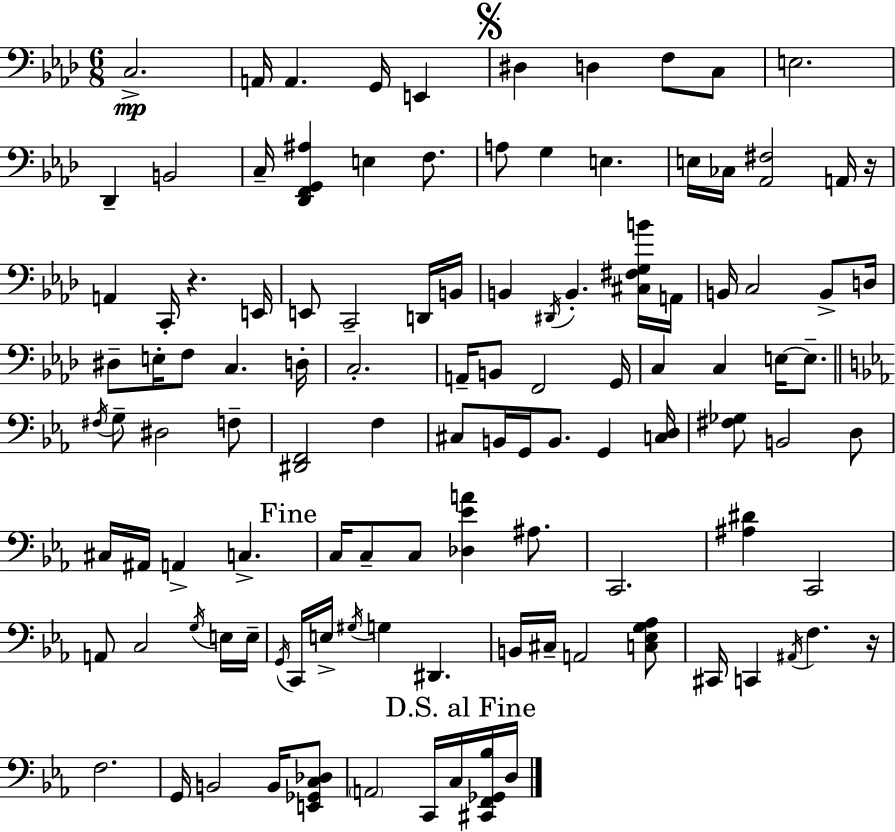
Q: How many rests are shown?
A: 3